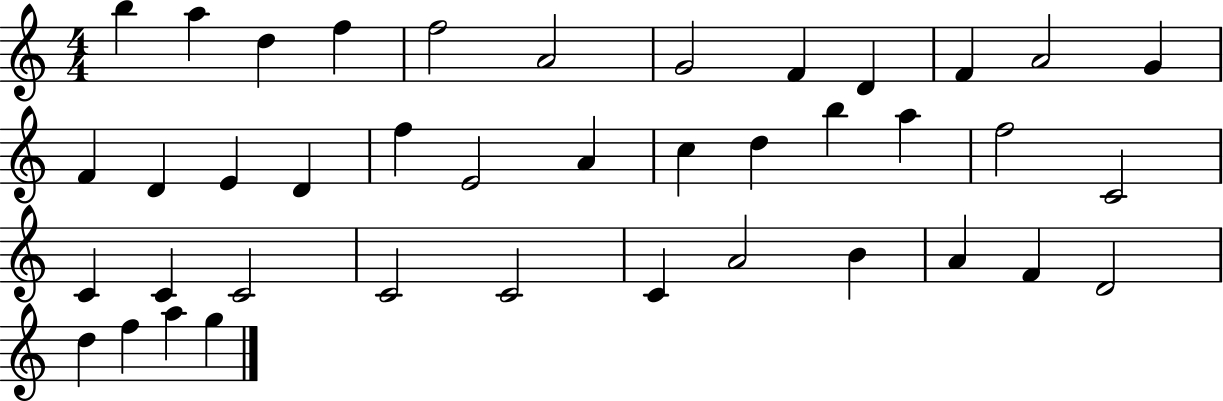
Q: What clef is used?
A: treble